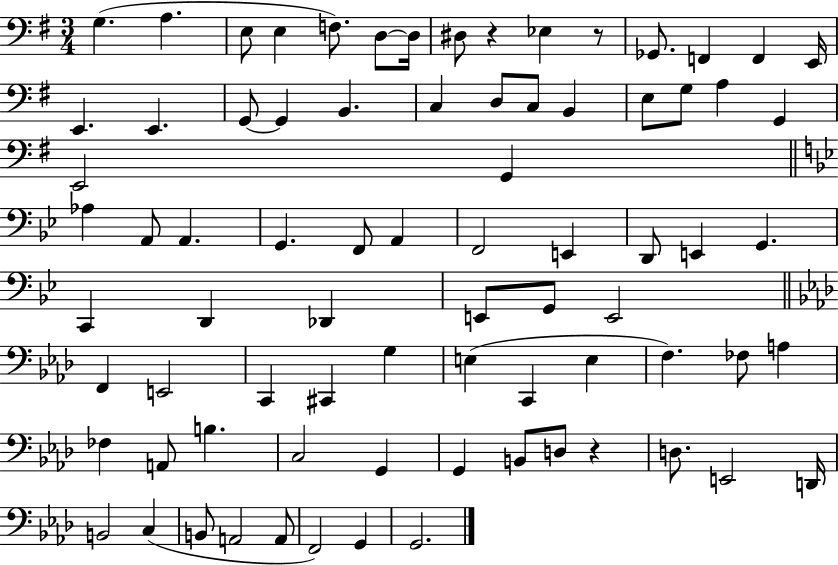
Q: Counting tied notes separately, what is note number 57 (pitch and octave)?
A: Fb3